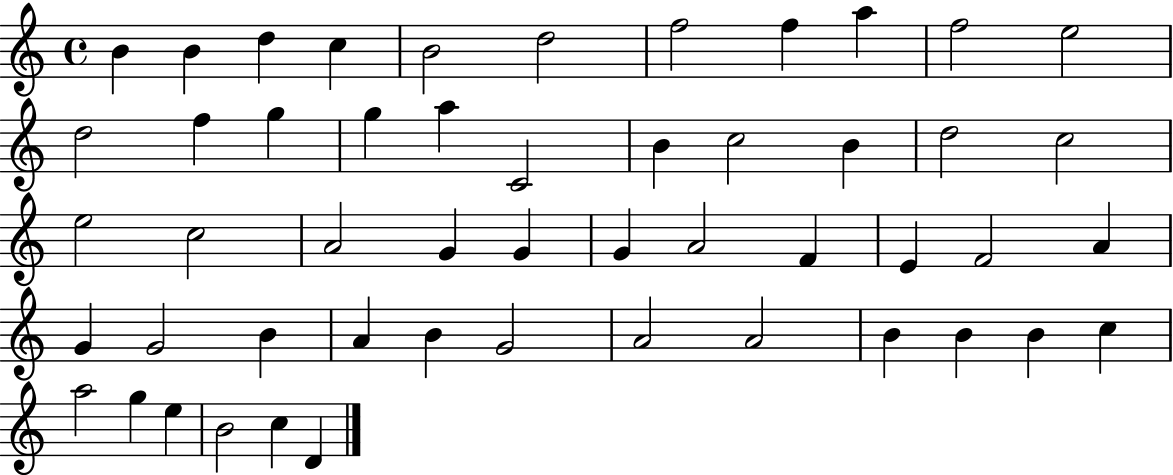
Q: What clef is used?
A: treble